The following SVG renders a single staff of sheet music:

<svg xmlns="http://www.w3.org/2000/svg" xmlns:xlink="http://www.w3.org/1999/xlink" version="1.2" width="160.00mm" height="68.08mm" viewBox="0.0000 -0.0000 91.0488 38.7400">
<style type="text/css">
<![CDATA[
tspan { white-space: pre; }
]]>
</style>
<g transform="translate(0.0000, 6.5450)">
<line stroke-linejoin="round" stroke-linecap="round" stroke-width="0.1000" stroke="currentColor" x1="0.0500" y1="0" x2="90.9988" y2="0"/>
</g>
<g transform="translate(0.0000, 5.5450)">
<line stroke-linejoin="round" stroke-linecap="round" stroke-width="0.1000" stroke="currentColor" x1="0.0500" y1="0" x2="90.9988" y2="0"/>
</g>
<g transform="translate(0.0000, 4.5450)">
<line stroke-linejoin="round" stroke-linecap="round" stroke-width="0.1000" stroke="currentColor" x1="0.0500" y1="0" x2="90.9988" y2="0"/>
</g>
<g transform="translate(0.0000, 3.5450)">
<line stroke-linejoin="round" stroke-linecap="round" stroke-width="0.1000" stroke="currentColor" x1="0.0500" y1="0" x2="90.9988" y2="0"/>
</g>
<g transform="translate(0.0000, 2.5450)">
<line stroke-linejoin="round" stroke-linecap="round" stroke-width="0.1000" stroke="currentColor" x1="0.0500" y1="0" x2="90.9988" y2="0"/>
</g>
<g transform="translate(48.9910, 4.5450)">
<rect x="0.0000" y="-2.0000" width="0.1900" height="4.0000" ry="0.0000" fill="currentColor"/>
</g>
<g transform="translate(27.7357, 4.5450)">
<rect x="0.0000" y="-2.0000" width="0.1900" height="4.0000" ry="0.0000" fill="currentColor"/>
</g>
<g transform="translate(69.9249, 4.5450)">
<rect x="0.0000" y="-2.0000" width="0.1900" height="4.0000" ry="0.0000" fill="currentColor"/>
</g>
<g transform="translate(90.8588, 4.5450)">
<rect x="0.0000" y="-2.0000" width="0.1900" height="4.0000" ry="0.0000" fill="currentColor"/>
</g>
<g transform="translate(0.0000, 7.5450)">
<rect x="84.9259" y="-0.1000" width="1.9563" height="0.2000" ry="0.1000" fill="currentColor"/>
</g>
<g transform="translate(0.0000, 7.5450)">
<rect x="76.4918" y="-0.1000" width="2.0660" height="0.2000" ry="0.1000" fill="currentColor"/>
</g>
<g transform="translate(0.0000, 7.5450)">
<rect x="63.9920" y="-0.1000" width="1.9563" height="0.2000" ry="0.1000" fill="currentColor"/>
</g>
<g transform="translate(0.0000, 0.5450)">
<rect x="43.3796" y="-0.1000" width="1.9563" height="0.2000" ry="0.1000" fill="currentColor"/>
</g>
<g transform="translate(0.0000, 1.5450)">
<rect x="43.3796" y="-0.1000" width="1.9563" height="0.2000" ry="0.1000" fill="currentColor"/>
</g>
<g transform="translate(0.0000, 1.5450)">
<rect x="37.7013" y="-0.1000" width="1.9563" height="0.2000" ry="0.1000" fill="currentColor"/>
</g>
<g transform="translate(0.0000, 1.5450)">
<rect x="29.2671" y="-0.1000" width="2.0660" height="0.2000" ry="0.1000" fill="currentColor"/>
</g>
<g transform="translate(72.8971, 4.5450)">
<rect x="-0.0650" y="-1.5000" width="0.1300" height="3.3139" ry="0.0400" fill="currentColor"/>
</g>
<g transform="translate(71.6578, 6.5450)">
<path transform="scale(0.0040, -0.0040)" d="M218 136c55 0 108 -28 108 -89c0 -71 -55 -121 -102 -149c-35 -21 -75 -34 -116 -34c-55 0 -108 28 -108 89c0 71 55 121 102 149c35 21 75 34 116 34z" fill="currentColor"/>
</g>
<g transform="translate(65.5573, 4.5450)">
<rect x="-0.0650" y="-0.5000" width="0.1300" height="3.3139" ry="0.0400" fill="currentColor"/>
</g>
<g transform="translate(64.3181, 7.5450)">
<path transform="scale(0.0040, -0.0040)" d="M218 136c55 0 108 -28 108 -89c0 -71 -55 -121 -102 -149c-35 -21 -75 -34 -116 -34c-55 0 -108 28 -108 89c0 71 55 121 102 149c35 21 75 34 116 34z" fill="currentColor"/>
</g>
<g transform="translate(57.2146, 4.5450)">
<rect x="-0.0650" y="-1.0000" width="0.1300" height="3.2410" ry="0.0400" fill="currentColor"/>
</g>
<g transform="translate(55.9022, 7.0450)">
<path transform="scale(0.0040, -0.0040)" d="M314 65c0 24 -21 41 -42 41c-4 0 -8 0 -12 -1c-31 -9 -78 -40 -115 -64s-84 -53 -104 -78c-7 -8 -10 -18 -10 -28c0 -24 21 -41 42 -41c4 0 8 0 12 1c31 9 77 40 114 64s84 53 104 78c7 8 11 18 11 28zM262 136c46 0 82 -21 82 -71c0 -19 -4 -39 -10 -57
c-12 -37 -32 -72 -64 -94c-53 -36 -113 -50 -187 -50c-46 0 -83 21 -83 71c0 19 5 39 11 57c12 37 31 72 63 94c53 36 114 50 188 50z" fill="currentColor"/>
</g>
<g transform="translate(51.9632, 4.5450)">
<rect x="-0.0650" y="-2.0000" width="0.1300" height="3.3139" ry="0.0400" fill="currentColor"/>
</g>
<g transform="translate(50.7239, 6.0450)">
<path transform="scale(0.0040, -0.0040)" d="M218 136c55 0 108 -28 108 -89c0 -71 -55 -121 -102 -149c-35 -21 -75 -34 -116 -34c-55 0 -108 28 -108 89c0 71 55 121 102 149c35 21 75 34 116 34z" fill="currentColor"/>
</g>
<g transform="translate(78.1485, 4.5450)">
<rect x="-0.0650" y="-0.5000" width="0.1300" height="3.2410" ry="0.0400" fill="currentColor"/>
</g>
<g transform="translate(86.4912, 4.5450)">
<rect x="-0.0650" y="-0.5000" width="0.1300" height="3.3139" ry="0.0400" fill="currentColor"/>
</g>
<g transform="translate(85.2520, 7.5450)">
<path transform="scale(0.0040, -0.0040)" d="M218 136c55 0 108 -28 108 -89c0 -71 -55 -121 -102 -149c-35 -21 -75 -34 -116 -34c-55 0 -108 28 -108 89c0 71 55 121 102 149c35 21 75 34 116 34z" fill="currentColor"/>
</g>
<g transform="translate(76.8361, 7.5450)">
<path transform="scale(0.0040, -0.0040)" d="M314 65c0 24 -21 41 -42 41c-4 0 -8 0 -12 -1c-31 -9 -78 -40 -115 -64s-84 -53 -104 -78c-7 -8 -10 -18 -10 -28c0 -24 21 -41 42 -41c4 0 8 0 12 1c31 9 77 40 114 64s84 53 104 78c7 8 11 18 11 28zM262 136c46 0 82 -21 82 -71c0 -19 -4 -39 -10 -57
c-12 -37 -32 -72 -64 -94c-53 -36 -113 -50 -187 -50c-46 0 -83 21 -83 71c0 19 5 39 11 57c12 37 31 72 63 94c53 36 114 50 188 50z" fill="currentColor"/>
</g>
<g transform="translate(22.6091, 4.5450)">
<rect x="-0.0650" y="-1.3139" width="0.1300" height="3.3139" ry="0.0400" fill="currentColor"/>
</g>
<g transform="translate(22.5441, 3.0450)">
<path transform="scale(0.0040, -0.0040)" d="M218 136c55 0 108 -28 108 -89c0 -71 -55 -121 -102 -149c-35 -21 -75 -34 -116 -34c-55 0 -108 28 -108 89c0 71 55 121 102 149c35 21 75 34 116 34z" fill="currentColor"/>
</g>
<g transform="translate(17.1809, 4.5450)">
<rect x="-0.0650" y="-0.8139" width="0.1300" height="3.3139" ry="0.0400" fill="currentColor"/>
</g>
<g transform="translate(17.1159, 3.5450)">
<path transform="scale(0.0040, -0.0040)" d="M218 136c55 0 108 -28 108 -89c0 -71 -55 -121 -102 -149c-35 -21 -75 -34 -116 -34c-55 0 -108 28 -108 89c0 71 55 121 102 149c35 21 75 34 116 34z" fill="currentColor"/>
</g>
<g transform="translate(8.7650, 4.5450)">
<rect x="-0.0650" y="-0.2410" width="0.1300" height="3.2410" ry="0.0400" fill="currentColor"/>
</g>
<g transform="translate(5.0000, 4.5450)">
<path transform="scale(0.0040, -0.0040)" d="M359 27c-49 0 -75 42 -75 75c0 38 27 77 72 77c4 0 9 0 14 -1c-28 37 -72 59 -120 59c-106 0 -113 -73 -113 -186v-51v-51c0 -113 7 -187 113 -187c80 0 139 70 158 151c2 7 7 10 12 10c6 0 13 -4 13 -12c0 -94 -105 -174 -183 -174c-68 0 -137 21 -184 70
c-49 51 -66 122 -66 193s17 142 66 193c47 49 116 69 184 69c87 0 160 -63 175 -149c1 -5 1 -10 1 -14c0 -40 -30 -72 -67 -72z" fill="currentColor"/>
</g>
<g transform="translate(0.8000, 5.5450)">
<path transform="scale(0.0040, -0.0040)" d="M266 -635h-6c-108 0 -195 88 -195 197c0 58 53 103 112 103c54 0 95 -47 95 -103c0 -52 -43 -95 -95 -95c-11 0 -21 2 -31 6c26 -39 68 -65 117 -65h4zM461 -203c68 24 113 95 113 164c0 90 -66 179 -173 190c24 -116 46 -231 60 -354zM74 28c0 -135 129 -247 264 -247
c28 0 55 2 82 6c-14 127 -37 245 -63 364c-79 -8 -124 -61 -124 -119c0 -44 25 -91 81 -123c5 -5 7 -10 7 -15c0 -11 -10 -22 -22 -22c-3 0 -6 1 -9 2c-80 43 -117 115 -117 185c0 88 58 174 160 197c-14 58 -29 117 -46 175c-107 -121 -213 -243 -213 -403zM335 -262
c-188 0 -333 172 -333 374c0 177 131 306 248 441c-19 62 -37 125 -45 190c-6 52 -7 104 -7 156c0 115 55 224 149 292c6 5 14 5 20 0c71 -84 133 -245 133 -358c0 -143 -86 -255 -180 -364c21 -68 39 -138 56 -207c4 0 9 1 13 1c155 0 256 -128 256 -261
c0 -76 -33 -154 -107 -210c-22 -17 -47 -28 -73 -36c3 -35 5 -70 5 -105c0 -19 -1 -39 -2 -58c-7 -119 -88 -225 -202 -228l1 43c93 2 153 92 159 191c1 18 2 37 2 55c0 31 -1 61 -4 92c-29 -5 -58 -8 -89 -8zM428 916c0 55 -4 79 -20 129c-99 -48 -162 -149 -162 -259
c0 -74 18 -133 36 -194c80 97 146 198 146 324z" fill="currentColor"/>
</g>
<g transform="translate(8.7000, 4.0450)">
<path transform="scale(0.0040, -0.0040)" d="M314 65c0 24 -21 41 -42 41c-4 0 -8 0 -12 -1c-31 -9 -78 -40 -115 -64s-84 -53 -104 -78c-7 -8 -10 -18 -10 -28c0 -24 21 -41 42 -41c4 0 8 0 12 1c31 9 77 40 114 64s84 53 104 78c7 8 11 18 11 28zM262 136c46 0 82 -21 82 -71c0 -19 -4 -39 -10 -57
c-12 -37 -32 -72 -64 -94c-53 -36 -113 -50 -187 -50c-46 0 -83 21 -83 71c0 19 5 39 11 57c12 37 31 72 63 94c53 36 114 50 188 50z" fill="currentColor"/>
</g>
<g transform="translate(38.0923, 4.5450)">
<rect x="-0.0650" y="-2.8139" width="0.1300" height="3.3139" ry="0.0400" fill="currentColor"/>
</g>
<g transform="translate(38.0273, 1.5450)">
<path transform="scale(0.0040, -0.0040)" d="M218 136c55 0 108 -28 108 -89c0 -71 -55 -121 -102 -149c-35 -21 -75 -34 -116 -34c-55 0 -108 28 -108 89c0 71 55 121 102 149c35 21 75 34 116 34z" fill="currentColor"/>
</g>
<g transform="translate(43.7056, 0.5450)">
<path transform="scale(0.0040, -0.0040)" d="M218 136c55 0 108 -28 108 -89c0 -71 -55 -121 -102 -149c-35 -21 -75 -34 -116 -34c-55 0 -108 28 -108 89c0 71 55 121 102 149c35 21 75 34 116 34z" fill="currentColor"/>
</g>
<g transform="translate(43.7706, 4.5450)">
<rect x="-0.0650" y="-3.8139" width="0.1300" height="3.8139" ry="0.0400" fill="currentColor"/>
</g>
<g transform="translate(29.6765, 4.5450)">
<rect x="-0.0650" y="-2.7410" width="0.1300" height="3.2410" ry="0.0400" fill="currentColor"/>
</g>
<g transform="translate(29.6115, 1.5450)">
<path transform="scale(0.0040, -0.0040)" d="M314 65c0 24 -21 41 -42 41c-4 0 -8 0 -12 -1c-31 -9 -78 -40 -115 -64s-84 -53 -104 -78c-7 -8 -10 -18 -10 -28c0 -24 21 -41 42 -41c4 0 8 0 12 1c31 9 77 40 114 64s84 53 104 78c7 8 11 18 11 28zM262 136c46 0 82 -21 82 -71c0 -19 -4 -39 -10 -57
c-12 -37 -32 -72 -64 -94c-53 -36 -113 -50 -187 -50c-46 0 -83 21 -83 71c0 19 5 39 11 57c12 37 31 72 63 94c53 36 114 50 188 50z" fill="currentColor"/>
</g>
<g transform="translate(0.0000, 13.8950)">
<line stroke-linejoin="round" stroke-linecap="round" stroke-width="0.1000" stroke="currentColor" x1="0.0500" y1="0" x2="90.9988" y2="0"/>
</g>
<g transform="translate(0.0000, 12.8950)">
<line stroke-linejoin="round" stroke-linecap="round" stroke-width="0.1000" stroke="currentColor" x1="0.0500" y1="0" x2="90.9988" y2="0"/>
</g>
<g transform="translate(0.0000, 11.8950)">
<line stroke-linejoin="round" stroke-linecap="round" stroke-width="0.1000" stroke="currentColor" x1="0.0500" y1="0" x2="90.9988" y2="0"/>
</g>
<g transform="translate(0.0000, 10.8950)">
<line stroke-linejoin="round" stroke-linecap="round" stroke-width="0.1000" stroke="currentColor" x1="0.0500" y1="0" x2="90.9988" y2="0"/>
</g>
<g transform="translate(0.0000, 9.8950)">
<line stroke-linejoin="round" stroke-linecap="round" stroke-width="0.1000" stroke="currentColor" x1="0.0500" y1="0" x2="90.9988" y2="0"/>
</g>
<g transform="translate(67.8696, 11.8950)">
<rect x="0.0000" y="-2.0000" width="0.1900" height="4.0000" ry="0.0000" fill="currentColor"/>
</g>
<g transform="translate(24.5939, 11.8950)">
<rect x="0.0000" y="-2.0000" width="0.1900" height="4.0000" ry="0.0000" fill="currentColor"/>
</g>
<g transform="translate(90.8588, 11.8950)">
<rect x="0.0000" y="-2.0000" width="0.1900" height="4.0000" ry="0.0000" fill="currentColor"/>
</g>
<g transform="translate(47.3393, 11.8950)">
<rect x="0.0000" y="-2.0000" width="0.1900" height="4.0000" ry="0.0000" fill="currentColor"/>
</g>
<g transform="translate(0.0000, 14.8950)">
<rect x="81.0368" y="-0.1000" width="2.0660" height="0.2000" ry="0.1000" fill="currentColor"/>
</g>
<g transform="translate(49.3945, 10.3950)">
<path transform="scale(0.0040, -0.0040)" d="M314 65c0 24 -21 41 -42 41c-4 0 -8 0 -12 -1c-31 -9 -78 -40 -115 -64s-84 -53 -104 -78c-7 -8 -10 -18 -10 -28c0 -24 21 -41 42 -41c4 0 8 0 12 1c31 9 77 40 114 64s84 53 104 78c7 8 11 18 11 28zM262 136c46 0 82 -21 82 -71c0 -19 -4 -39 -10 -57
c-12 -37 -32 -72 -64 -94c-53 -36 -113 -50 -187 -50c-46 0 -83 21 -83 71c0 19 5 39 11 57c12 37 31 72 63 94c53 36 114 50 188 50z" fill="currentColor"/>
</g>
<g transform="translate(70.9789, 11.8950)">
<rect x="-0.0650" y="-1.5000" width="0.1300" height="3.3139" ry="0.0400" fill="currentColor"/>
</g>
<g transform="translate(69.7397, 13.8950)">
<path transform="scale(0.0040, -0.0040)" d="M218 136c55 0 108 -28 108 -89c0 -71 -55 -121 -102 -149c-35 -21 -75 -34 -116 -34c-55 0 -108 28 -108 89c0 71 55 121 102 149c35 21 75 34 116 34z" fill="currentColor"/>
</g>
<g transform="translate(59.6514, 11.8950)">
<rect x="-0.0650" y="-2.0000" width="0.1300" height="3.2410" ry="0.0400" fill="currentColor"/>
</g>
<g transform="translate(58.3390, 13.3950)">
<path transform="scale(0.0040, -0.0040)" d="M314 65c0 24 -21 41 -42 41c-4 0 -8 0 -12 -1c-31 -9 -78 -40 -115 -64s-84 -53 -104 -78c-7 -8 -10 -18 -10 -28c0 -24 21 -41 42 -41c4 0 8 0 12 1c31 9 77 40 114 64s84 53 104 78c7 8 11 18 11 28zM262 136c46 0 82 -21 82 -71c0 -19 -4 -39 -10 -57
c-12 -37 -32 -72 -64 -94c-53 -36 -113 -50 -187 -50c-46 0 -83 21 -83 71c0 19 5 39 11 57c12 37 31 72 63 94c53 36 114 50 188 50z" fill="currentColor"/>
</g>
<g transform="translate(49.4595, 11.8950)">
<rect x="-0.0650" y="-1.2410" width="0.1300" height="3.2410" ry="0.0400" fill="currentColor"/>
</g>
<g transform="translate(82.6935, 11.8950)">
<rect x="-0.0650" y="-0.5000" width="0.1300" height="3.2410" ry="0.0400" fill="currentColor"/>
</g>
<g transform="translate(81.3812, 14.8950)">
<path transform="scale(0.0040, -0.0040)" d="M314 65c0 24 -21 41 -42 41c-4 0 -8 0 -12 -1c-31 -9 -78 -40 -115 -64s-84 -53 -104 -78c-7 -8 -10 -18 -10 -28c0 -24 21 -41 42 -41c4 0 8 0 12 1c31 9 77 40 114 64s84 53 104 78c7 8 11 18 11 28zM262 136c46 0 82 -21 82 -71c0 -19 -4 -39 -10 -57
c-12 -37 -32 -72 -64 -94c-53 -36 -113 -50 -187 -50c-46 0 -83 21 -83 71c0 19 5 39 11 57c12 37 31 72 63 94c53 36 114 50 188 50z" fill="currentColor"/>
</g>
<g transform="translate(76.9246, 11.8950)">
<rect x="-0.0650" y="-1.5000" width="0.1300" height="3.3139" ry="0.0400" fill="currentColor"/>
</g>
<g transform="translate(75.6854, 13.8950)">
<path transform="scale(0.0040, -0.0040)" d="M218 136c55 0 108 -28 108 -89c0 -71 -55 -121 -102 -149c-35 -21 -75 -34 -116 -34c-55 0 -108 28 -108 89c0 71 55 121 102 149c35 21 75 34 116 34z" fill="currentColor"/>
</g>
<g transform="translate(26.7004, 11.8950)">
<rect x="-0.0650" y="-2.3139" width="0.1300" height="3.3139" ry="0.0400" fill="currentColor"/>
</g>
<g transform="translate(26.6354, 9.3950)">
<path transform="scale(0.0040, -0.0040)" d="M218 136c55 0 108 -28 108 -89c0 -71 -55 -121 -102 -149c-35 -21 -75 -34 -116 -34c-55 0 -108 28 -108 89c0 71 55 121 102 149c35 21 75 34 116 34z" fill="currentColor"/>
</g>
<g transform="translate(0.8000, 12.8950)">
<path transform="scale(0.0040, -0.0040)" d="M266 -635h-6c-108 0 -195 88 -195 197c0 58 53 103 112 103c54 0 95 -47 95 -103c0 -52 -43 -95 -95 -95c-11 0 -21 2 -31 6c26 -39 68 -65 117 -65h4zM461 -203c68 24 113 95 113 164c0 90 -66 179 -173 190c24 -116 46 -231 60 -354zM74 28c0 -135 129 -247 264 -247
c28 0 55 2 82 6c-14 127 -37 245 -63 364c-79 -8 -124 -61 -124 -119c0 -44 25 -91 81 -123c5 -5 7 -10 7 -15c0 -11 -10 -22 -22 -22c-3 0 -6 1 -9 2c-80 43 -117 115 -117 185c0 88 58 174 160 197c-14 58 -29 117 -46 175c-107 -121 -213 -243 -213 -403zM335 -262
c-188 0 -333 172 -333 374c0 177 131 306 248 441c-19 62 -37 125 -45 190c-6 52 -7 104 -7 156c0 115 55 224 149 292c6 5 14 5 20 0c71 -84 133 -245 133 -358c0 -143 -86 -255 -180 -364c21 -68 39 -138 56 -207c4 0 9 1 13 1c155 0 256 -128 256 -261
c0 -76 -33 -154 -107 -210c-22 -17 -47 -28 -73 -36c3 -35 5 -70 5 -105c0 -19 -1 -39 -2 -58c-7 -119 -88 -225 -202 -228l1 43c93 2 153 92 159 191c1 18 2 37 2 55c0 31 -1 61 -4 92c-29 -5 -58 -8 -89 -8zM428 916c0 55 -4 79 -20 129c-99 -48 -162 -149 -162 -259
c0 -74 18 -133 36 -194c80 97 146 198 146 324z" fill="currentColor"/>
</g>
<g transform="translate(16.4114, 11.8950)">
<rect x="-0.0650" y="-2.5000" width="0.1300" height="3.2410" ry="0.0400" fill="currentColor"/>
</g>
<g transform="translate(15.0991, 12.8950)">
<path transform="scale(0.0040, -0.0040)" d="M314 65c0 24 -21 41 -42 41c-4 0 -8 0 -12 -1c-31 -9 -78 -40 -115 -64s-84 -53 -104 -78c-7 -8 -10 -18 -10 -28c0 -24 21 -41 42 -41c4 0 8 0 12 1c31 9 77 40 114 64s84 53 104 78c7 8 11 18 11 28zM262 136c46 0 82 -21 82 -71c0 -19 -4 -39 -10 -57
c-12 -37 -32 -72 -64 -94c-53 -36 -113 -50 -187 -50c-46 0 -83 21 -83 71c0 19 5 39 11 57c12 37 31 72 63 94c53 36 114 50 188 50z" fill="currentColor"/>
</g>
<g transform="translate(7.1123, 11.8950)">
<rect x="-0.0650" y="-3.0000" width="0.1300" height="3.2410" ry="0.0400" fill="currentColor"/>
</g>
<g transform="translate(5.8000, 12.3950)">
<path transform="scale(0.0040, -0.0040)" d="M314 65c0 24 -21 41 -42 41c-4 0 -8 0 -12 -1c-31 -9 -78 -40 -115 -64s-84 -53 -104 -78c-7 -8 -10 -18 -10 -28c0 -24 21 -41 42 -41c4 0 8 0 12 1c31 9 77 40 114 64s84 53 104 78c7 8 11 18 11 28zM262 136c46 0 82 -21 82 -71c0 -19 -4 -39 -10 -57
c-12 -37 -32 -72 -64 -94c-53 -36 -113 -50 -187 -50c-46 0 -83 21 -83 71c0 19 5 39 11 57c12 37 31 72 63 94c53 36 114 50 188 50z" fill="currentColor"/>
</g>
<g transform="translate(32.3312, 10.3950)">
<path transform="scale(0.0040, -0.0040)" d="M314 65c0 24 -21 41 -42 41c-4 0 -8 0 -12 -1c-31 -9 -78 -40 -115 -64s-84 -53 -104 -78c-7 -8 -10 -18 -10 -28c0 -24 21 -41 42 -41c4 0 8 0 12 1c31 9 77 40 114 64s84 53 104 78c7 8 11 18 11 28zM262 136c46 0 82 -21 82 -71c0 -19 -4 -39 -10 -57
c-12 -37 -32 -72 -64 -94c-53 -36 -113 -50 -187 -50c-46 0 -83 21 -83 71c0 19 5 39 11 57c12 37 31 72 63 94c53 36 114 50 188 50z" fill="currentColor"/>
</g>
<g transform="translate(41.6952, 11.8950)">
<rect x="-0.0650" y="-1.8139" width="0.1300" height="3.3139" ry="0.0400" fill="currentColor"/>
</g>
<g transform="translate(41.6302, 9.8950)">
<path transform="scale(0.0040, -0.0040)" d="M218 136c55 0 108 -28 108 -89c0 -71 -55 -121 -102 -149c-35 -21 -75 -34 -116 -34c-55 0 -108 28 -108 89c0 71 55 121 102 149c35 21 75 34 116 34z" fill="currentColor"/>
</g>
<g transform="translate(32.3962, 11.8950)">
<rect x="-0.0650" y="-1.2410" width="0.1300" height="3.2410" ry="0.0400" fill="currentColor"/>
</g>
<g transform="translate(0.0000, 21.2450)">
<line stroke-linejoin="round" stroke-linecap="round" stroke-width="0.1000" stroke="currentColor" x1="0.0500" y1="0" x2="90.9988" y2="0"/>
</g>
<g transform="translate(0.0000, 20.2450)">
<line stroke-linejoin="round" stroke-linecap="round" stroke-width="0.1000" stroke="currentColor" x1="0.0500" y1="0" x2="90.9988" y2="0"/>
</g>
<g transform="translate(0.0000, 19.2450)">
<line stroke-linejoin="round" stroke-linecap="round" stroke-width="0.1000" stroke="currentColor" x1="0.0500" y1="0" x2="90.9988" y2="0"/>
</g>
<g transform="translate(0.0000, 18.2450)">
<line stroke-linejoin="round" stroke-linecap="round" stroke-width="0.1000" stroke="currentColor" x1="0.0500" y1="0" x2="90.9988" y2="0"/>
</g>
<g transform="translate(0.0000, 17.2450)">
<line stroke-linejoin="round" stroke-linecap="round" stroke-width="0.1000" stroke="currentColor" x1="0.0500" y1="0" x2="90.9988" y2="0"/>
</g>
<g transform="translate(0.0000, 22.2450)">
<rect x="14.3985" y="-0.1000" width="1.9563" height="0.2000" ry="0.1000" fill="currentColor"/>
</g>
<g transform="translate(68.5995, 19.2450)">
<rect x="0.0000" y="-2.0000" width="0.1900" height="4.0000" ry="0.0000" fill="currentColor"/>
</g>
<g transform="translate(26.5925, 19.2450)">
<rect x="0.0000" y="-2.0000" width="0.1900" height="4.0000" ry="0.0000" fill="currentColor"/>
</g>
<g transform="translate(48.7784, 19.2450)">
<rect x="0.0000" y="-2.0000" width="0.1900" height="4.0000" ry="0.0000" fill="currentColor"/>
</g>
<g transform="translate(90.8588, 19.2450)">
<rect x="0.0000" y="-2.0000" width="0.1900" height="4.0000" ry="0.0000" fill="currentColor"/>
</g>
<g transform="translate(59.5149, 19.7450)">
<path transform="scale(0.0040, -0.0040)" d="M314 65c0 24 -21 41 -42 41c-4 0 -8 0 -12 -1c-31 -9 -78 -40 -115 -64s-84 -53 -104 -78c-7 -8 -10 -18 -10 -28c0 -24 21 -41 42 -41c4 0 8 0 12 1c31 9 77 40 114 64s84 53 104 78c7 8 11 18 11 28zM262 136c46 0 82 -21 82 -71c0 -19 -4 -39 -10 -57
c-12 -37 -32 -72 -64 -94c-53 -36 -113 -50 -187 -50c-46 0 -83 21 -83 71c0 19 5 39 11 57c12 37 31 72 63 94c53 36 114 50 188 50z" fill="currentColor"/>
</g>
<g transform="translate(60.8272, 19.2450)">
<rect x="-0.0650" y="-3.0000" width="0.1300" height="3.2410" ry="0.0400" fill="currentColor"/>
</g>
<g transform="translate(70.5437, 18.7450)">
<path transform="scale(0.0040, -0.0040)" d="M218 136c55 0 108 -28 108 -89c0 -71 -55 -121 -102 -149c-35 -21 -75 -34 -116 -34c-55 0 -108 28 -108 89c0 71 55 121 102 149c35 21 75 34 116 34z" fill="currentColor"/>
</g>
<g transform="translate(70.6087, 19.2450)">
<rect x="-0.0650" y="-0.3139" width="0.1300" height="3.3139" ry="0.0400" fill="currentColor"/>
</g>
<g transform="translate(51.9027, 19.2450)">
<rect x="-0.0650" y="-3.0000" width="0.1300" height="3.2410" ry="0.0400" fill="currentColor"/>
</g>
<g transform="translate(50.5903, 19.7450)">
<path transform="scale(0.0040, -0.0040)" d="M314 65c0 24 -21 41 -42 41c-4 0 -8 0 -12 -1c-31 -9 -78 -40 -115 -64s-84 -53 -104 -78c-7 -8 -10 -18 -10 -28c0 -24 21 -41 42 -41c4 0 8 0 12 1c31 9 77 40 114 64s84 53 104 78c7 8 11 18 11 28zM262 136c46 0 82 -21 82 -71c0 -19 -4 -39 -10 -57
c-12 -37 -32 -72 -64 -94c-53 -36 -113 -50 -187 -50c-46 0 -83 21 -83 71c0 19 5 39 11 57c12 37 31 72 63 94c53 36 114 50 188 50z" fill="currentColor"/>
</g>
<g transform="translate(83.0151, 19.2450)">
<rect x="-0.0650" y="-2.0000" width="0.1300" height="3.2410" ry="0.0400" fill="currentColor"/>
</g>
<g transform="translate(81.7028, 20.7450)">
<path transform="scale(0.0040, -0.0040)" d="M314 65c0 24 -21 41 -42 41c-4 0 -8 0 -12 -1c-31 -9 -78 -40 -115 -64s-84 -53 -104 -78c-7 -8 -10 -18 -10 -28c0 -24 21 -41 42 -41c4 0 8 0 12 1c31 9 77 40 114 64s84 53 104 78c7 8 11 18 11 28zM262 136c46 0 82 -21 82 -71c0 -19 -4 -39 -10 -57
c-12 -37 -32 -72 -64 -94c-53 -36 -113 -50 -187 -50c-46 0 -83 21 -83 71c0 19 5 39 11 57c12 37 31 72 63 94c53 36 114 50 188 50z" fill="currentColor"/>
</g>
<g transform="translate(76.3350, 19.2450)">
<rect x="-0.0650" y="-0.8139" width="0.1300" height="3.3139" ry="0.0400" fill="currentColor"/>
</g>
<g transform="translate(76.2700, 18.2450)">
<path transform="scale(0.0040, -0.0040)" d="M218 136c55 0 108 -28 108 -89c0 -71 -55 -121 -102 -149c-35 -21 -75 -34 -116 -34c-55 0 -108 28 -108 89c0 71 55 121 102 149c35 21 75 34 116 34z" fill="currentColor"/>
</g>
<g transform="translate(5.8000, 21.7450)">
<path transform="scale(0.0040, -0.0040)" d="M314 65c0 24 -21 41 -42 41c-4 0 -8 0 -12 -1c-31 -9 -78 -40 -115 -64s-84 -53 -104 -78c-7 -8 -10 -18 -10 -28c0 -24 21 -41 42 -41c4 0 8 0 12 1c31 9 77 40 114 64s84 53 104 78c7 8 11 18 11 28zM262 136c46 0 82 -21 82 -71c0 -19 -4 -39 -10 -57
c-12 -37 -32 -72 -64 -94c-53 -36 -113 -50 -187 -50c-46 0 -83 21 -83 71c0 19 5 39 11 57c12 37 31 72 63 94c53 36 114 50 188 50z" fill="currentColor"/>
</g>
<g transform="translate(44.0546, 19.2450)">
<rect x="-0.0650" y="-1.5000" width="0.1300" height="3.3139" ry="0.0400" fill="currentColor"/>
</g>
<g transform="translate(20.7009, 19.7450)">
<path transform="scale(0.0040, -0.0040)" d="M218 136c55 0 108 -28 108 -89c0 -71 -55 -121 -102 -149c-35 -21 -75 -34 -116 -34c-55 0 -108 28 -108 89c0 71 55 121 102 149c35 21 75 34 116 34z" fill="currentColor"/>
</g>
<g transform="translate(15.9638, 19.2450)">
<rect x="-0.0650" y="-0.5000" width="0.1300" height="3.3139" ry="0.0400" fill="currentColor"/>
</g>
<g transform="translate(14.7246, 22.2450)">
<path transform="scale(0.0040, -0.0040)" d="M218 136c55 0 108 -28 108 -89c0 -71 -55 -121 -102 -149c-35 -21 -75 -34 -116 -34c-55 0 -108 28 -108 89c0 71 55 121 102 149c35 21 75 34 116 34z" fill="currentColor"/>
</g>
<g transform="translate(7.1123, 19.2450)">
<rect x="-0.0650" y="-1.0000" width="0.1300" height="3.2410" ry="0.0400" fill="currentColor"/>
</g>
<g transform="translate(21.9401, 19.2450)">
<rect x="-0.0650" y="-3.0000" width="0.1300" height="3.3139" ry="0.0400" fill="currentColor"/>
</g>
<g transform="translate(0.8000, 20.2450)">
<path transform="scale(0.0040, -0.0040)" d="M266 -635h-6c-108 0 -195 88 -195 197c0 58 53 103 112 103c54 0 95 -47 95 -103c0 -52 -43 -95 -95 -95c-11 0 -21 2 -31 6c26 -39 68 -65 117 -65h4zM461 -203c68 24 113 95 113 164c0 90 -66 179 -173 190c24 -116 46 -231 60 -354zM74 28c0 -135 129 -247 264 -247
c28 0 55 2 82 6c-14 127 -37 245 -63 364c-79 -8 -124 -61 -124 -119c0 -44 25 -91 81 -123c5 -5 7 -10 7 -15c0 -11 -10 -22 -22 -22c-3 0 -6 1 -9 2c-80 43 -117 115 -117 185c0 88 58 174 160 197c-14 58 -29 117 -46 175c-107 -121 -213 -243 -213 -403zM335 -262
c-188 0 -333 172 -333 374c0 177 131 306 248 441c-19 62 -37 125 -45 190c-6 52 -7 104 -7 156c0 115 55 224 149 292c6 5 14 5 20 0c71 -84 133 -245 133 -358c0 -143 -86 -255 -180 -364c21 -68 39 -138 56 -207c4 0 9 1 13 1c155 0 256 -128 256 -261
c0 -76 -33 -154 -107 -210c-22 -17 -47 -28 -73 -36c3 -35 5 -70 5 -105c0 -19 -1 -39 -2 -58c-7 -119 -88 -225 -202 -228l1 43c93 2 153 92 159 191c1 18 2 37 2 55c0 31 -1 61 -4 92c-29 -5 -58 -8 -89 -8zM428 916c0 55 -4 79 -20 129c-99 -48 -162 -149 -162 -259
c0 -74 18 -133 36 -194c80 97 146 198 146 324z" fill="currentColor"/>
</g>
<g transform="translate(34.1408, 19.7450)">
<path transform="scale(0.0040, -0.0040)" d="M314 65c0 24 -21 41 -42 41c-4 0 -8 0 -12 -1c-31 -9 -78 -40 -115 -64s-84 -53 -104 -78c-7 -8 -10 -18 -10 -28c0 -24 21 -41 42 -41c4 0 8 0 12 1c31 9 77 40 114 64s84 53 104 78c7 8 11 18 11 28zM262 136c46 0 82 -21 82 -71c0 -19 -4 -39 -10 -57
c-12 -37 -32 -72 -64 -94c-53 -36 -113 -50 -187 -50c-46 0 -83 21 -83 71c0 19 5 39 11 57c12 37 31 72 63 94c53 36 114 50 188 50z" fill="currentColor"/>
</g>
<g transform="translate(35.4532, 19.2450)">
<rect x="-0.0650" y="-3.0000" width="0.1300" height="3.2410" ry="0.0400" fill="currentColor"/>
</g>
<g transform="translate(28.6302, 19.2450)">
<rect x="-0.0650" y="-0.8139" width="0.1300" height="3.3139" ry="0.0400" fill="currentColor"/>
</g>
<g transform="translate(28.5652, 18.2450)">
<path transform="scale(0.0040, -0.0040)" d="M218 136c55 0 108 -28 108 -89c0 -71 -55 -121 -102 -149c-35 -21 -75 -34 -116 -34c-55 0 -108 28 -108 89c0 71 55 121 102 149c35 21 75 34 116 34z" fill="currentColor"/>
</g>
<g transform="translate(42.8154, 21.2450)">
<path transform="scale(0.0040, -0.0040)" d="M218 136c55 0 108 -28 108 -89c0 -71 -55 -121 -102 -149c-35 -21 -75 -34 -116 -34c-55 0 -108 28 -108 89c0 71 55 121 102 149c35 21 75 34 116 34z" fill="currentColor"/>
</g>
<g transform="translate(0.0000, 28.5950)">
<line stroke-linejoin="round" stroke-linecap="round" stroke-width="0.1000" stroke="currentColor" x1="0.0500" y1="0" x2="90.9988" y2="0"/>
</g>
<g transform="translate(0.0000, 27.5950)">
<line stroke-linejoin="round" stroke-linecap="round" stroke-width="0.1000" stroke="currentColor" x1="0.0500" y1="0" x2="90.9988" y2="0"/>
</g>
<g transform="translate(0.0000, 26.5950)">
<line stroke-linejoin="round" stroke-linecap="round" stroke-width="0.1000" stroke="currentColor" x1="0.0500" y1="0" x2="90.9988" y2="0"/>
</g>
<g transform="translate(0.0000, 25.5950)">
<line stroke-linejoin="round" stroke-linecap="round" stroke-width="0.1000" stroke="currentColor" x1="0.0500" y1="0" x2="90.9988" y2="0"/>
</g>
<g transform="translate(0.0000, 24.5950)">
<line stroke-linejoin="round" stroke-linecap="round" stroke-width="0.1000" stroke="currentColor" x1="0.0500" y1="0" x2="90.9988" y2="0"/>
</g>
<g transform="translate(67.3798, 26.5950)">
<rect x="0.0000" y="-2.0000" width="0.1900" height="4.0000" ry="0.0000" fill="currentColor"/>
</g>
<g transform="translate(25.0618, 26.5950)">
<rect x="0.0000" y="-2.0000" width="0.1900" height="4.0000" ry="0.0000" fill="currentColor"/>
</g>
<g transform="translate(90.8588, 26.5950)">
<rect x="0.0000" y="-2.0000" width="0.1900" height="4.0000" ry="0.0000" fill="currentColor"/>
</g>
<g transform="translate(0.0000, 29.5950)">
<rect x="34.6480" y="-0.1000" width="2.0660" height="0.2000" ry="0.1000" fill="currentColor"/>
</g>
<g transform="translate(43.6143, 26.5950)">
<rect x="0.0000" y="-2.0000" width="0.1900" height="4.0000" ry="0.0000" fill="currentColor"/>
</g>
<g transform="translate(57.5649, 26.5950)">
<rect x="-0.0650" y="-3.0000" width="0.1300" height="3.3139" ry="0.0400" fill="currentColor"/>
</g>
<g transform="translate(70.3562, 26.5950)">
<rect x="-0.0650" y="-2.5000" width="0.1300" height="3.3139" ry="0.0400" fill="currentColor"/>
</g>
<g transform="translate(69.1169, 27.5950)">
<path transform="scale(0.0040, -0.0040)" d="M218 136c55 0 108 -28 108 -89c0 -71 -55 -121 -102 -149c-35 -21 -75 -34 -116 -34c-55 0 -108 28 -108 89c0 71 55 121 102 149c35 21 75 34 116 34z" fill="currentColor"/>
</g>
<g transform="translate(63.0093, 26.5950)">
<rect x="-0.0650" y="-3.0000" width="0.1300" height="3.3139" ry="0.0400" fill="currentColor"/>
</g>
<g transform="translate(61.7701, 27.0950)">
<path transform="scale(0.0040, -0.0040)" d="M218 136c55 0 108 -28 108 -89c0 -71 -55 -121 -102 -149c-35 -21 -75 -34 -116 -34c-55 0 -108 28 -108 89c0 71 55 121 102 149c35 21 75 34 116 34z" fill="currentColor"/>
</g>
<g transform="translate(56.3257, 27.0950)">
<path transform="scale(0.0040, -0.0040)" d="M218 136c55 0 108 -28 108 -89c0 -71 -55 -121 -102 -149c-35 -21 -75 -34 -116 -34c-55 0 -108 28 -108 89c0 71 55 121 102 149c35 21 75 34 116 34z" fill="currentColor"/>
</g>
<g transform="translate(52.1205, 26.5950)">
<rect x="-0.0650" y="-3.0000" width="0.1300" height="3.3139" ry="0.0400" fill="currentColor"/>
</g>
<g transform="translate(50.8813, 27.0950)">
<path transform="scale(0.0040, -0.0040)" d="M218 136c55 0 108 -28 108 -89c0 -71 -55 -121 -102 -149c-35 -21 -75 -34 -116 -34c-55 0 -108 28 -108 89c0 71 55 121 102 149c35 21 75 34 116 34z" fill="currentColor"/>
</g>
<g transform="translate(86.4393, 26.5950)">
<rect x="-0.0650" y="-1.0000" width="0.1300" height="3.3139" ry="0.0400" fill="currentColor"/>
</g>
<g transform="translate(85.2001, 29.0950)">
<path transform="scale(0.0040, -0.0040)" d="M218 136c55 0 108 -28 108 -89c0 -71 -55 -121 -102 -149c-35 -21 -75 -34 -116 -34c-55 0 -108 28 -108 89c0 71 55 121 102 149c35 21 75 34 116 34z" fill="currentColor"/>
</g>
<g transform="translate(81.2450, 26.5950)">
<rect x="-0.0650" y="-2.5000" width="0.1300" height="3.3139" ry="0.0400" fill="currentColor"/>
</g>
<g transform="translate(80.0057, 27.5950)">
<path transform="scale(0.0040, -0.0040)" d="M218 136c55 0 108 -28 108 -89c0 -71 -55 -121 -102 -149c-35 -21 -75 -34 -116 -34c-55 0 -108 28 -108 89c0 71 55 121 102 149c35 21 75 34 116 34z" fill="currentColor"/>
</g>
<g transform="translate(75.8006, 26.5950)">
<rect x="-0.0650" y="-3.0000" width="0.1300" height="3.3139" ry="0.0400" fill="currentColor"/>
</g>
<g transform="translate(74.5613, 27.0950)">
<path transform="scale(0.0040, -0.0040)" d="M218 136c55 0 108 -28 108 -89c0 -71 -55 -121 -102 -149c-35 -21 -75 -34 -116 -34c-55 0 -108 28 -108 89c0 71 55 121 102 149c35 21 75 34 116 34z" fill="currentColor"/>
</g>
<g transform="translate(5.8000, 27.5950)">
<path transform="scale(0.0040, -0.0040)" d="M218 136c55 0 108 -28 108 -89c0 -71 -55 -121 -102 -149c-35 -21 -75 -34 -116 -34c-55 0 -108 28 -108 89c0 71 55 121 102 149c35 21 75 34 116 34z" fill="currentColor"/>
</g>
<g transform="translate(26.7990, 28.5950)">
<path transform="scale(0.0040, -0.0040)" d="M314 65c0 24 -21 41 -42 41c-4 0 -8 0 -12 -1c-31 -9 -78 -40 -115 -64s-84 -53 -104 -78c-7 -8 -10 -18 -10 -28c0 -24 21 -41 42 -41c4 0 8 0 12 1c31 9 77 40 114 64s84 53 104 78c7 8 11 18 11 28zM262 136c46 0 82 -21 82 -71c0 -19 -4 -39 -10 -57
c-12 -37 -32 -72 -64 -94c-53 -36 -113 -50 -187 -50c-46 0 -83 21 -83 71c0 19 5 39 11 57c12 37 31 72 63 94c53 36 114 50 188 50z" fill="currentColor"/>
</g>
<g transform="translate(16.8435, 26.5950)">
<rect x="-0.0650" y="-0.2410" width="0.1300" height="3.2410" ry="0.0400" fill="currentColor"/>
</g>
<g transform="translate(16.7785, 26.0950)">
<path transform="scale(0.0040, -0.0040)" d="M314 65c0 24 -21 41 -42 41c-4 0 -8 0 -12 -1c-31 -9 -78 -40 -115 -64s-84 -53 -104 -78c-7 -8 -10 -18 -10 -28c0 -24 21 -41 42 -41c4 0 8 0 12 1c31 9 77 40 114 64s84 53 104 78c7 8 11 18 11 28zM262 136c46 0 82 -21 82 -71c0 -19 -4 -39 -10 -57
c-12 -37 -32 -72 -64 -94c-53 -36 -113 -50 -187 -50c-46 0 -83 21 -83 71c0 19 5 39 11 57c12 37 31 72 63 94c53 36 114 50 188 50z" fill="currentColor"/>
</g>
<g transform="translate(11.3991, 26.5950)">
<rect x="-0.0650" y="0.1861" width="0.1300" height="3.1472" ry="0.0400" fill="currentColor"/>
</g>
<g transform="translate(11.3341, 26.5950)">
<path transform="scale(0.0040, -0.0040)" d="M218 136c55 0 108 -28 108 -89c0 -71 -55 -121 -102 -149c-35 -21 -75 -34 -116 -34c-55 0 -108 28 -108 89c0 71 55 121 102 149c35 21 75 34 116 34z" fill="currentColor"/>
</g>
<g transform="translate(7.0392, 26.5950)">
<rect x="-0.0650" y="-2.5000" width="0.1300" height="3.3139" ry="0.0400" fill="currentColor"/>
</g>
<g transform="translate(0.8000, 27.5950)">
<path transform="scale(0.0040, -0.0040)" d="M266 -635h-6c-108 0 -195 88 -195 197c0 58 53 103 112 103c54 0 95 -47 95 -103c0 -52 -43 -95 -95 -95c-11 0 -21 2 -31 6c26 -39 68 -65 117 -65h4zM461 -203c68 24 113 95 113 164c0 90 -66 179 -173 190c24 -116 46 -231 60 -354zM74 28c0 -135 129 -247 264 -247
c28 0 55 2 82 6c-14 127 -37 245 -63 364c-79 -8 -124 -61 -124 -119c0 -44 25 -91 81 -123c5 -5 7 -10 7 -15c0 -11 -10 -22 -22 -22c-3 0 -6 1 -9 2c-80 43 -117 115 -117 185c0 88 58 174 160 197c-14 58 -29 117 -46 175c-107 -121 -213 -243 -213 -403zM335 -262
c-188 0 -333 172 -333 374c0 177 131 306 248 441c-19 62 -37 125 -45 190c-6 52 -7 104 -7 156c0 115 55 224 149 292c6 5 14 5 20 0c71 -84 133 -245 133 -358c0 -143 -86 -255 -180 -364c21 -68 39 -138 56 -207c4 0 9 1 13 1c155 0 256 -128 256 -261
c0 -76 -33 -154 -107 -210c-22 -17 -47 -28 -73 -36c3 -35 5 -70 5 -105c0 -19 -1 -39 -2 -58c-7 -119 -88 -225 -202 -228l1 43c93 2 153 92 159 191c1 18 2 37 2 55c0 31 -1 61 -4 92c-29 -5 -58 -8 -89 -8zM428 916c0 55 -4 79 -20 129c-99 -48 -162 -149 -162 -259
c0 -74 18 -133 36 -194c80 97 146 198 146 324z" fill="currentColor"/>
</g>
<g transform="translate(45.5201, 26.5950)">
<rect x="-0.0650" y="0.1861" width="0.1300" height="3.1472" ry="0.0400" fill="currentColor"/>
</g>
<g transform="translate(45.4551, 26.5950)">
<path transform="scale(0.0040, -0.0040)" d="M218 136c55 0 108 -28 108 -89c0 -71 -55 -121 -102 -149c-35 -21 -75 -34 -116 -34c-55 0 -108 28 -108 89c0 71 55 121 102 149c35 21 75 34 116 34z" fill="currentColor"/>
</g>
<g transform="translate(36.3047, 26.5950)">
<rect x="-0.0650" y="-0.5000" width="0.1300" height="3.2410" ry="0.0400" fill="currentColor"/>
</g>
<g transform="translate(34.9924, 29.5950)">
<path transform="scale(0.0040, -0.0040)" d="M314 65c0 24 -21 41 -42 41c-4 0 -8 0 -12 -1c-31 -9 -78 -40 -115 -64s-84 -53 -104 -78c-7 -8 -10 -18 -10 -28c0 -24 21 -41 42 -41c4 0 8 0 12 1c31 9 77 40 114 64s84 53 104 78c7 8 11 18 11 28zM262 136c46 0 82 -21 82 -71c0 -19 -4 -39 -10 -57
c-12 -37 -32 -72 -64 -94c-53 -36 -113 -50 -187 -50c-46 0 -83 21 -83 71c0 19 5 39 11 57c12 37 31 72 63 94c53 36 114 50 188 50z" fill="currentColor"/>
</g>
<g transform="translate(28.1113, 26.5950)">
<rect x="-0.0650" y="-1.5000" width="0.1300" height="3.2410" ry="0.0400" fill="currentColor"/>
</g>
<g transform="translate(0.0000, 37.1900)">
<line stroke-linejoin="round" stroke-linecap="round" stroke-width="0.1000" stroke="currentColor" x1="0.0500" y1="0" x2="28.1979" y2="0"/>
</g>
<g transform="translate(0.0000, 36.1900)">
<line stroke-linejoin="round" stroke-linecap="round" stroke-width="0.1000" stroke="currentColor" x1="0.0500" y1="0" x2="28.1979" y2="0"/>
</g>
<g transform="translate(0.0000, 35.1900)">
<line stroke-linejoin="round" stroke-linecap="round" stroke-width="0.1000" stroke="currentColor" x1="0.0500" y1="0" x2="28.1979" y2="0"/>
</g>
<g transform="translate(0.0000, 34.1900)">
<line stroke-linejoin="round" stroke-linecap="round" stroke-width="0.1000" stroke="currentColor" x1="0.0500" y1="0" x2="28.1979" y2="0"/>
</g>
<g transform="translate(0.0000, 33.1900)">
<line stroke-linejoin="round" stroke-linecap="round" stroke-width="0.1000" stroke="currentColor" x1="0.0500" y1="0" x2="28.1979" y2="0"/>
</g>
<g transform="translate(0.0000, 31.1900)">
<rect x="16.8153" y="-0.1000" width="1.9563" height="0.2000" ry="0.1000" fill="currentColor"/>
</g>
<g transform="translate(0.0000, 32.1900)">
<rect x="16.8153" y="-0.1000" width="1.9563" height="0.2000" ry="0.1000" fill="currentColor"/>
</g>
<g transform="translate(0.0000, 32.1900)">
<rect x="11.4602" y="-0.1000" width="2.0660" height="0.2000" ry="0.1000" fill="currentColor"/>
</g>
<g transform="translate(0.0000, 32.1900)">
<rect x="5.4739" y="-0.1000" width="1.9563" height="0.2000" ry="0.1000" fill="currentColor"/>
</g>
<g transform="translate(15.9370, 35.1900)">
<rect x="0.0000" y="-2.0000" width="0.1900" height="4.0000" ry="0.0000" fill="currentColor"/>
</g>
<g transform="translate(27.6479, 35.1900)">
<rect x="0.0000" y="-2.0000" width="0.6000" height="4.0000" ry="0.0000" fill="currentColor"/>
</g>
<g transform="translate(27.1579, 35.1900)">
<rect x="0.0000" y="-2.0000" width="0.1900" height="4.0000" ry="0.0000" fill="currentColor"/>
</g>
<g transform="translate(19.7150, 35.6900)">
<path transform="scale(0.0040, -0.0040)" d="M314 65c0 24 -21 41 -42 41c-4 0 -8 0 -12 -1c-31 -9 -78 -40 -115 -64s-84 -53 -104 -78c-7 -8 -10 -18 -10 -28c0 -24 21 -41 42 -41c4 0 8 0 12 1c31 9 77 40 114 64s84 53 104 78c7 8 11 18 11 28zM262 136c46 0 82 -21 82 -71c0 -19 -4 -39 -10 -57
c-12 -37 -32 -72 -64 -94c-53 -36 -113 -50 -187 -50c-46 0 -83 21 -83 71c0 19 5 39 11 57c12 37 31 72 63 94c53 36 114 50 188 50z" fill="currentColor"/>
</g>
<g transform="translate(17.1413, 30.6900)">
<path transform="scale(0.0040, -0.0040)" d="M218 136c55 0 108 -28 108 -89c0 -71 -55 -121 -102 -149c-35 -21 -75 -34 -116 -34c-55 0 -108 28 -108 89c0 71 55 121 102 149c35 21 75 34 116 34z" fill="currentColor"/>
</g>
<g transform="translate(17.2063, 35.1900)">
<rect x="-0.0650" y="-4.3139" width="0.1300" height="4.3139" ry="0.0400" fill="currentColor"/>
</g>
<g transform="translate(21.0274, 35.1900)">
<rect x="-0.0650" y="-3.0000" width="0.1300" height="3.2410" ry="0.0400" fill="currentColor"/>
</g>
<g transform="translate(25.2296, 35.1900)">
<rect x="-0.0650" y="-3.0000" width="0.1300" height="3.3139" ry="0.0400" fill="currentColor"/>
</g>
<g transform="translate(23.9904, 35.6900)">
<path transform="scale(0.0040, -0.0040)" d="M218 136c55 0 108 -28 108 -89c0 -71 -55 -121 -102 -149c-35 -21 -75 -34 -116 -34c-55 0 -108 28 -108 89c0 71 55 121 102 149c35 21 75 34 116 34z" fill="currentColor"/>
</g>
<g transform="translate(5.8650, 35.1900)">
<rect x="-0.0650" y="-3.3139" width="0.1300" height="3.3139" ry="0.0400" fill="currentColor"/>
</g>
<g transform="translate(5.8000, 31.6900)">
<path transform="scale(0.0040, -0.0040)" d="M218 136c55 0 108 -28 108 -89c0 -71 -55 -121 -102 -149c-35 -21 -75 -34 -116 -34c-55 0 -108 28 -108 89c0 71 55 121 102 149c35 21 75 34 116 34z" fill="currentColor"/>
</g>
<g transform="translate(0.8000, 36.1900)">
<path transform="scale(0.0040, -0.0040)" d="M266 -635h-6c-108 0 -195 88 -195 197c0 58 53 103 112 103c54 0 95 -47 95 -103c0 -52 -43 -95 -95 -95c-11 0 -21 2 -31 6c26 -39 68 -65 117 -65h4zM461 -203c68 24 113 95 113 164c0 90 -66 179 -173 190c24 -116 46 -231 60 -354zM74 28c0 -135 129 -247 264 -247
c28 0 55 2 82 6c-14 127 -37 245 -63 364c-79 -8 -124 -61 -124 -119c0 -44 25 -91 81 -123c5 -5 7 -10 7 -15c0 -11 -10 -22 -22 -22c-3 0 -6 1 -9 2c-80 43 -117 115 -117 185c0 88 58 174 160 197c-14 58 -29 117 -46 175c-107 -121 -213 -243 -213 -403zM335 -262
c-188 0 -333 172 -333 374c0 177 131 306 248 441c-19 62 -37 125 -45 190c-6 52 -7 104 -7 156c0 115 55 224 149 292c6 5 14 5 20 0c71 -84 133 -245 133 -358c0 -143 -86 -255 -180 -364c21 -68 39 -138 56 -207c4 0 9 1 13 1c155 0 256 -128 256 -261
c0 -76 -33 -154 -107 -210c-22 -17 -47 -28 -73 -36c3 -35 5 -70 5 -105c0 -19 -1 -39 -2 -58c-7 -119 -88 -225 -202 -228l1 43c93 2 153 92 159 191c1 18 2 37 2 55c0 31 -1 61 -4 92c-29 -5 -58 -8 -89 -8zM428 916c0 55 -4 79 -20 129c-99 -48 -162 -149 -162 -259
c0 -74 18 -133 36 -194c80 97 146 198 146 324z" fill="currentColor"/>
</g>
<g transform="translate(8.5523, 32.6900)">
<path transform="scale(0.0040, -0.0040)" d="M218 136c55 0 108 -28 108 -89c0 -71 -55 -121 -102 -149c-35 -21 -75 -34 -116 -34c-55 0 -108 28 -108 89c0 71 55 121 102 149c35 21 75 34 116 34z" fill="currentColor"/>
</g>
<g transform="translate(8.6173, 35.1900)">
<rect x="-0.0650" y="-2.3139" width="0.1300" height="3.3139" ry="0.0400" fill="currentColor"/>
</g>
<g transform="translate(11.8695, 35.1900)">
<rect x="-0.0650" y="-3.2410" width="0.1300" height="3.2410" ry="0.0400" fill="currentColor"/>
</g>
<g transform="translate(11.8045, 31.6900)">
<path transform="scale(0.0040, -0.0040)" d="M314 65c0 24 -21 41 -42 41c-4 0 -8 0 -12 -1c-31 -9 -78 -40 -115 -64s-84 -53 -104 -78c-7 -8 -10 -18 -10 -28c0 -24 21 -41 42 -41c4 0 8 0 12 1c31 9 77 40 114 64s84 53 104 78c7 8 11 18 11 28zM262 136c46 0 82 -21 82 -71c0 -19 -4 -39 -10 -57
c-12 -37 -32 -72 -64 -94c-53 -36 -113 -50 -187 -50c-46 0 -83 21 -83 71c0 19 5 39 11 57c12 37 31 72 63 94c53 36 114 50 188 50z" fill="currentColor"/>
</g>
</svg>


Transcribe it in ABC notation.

X:1
T:
M:C
L:1/8
K:C
c4 d2 e2 | a4 a2 c'2 | F2 D4 C2 | E2 C4 C2 |
A4 G4 | g2 e4 f2 | e4 F4 | E2 E2 C4 |
D4 C2 A2 | d2 A4 E2 | A4 A4 | c2 d2 F4 |
G2 B2 c4 | E4 C4 | B2 A2 A2 A2 | G2 A2 G2 D2 |
b2 g2 b4 | d'2 A4 A2 |]